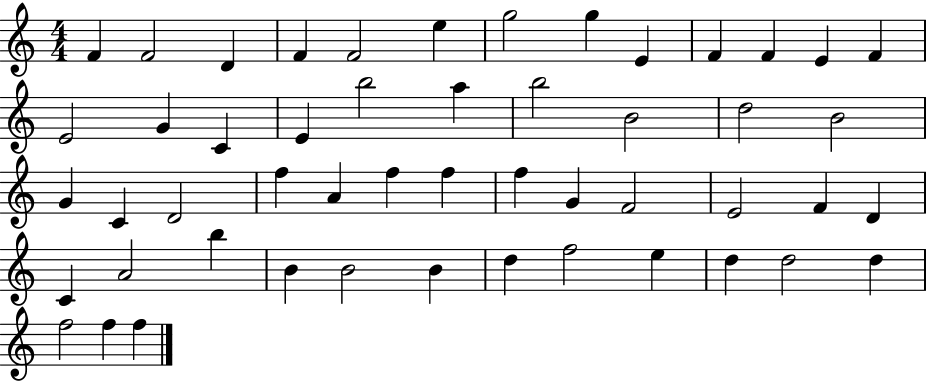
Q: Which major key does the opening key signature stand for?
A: C major